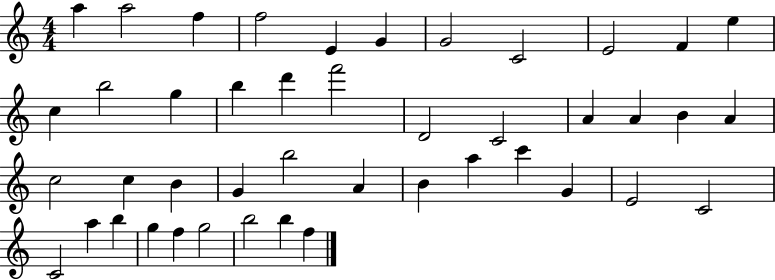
A5/q A5/h F5/q F5/h E4/q G4/q G4/h C4/h E4/h F4/q E5/q C5/q B5/h G5/q B5/q D6/q F6/h D4/h C4/h A4/q A4/q B4/q A4/q C5/h C5/q B4/q G4/q B5/h A4/q B4/q A5/q C6/q G4/q E4/h C4/h C4/h A5/q B5/q G5/q F5/q G5/h B5/h B5/q F5/q